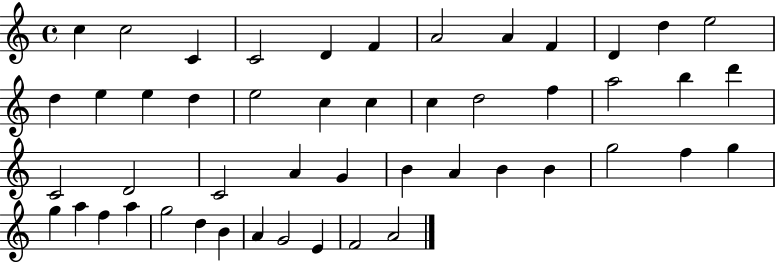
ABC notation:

X:1
T:
M:C
L:1/8
K:C
c2 c4 C2 | C4 D2 F2 | A4 A2 F2 | D2 d2 e4 |
d2 e2 e2 d2 | e4 c2 c2 | c2 d4 f2 | a4 b2 d'2 |
C4 D4 | C4 A2 G2 | B2 A2 B2 B2 | g4 f2 g2 |
g2 a2 f2 a2 | g4 d2 B2 | A2 G4 E2 | F4 A4 |]